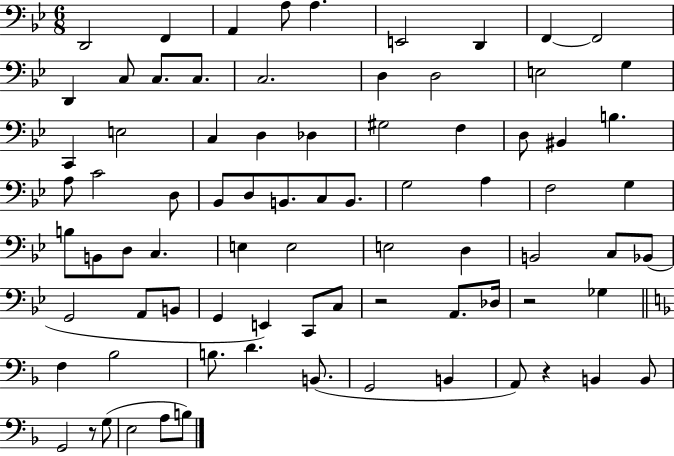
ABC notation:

X:1
T:
M:6/8
L:1/8
K:Bb clef=bass
D,,4 F,,2 | A,,2 A, A,3 | =E,,4 D,,2 | F,,2- F,,4 |
D,,2 C, C,3/2 C,3/2 | C,6 | D,2 D,4 | =E,4 G,2 |
C,,2 =E,4 | C,2 D,2 _D,2 | ^G,4 F,2 | D, ^B,,2 =B,3 |
A, C4 D, | B,, D, =B,,3/2 C, =B,,3/2 | G,4 A,2 | F,4 G,2 |
=B, =B,, D, C,3 | =E,2 =E,4 | =E,4 D,2 | =B,,4 C, (_B,, |
G,,4 A,, =B,, | G,,2 =E,,2) C,, C, | z4 A,,3/2 _D,/2 | z4 _G,2 ||
K:Dm clef=bass
F,2 B,4 | =B,3/2 D3 (=B,,3/2 | G,,4 =B,,2 | A,,) z2 =B,,2 =B,, |
G,,4 z (G, | E,4 A, =B,) |]